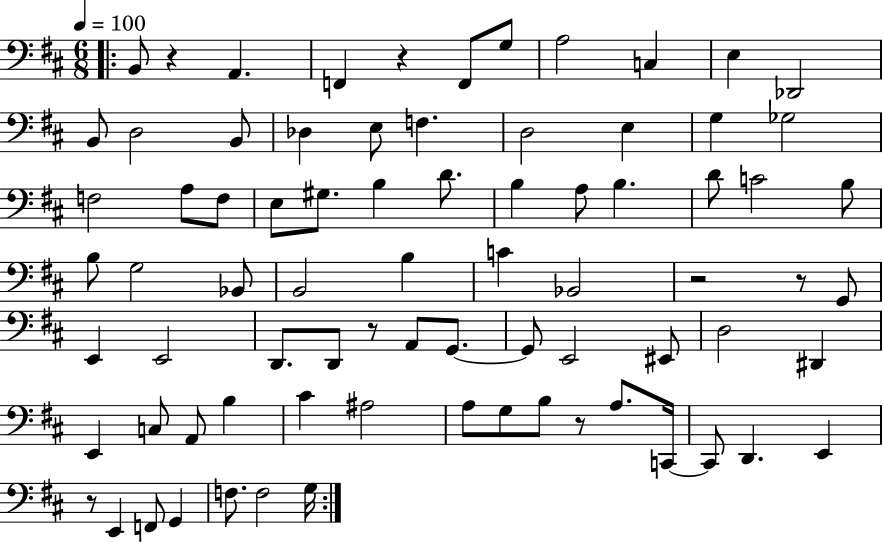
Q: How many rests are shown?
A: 7